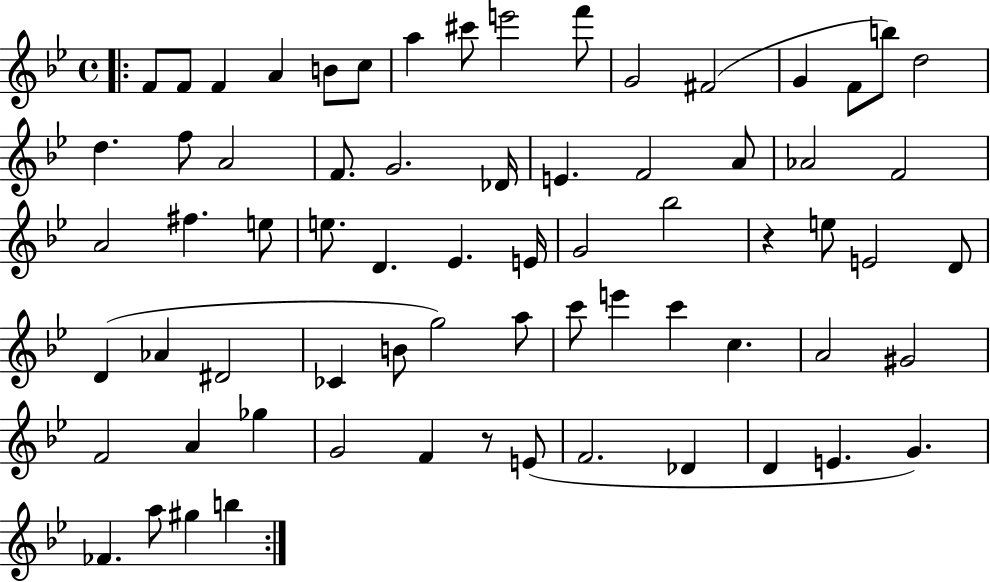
X:1
T:
M:C
L:1/8
K:Bb
|: F F F2 A2 =B c | a2 ^c' =e'4 f' | G4 (^F4 | G2 F =b) d4 |
d3 f A4 | F3/2 G6 _D/2 | =E3 F4 A | _A4 F4 |
A4 ^f3 =e | =e3/2 D3 _E3 =E/2 | G4 b4 | z2 =e =E4 D |
(D2 _A2 ^D4 | _C2 =B g4) a | c' =e'2 c'2 c3 | A4 ^G4 |
F4 A2 _g2 | G4 F2 z (=E | F6 _D2 | D2 =E3 G3) |
_F3 a ^g2 =b2 :|